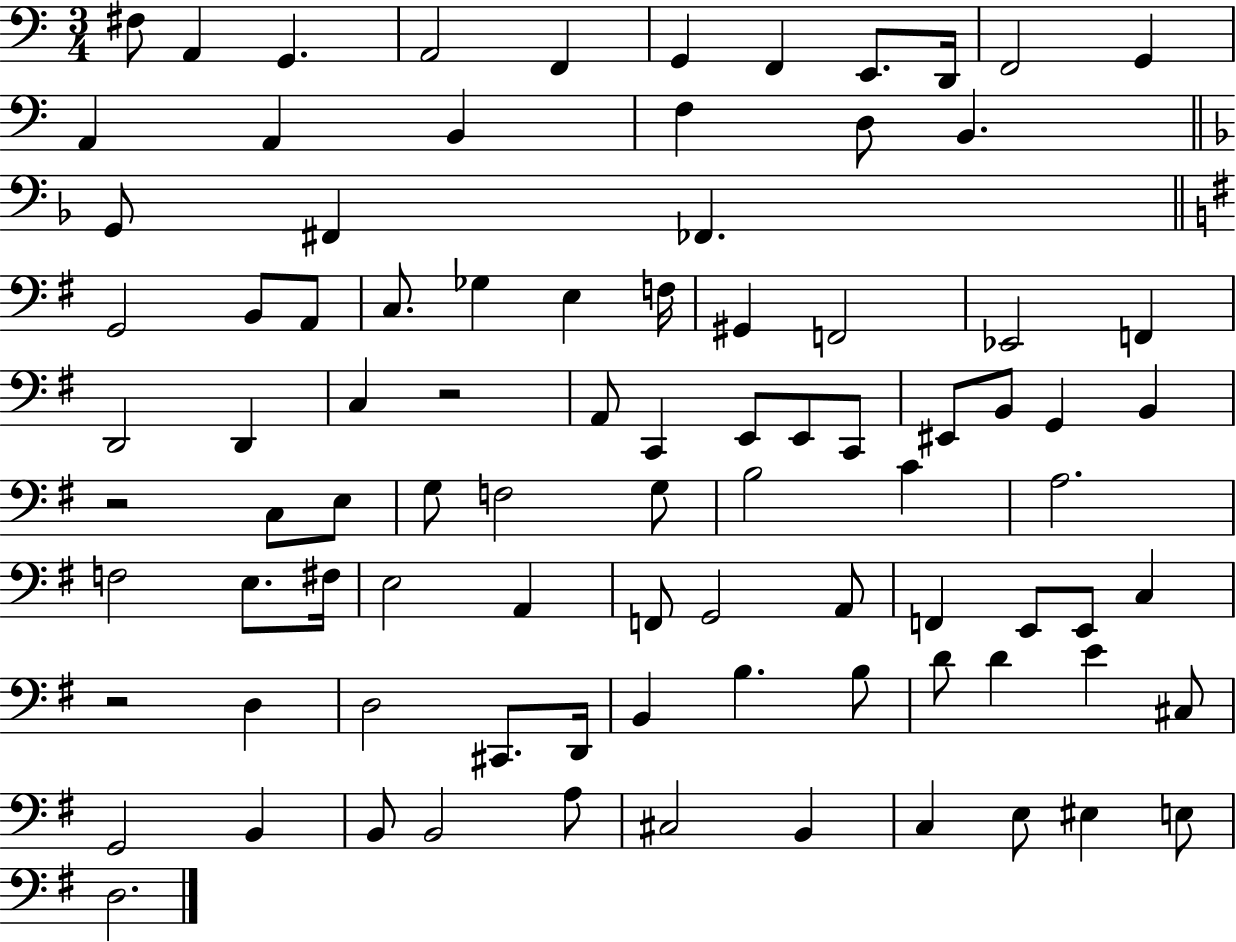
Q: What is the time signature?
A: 3/4